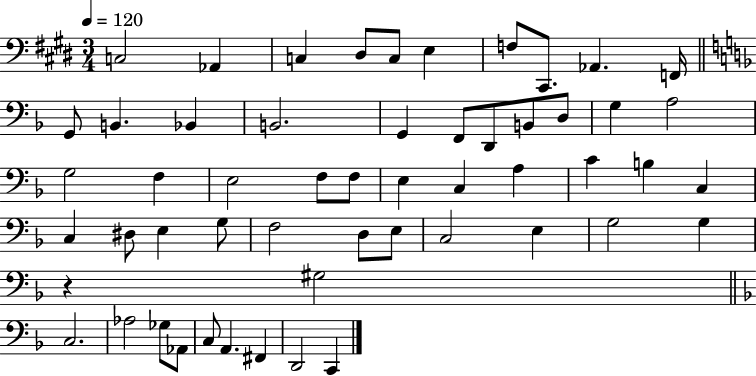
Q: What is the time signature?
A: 3/4